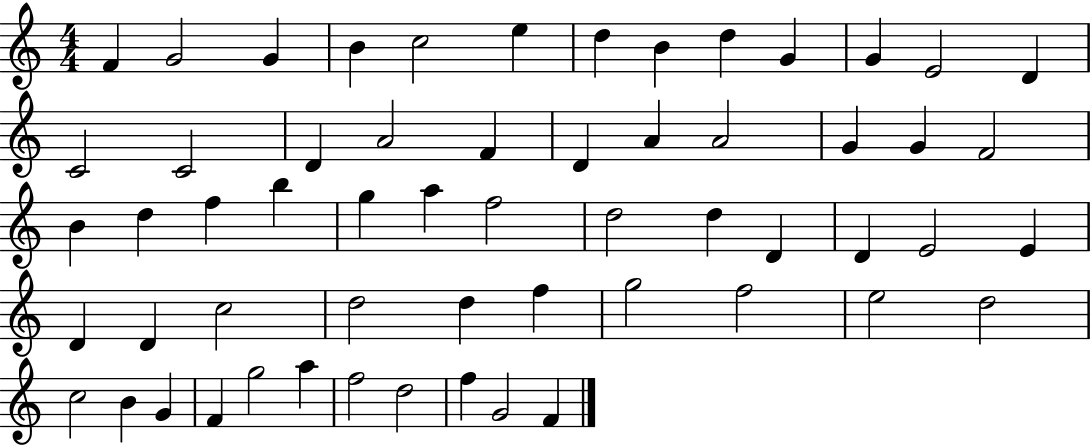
{
  \clef treble
  \numericTimeSignature
  \time 4/4
  \key c \major
  f'4 g'2 g'4 | b'4 c''2 e''4 | d''4 b'4 d''4 g'4 | g'4 e'2 d'4 | \break c'2 c'2 | d'4 a'2 f'4 | d'4 a'4 a'2 | g'4 g'4 f'2 | \break b'4 d''4 f''4 b''4 | g''4 a''4 f''2 | d''2 d''4 d'4 | d'4 e'2 e'4 | \break d'4 d'4 c''2 | d''2 d''4 f''4 | g''2 f''2 | e''2 d''2 | \break c''2 b'4 g'4 | f'4 g''2 a''4 | f''2 d''2 | f''4 g'2 f'4 | \break \bar "|."
}